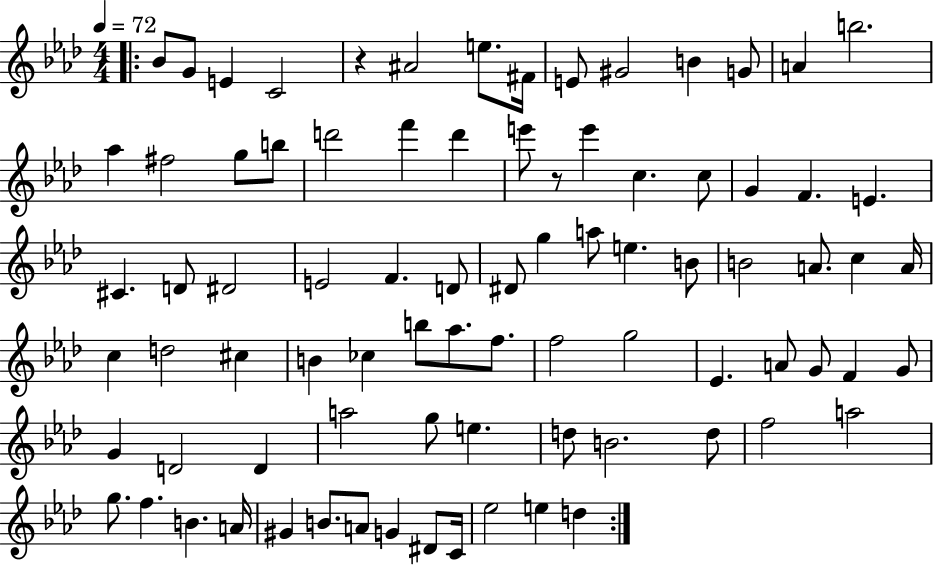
X:1
T:
M:4/4
L:1/8
Q:1/4=72
K:Ab
|: B G =E2 C4 | z2 ^A4 =e3/2 ^F/2 | =E ^G4 =B2 =G | =A2 =b6 |
a2 ^f4 g =b | =d'4 f'2 =d'2 | =e' z =e'2 c3 c | G2 F3 =E3 |
^C3 =D ^D4 | =E4 F3 =D | ^D g2 =a =e3 =B | =B4 =A3/2 c2 =A/2 |
c2 =d4 ^c2 | =B2 _c2 =b a3/2 f3/2 | f4 g4 | E3 =A G F2 G |
G2 =D4 =D2 | =a4 g =e3 | =d =B6 =d | f4 =a4 |
g3/2 f3 =B3 =A/2 | ^G2 =B3/2 =A =G2 ^D C/2 | e4 =e2 =d2 :|